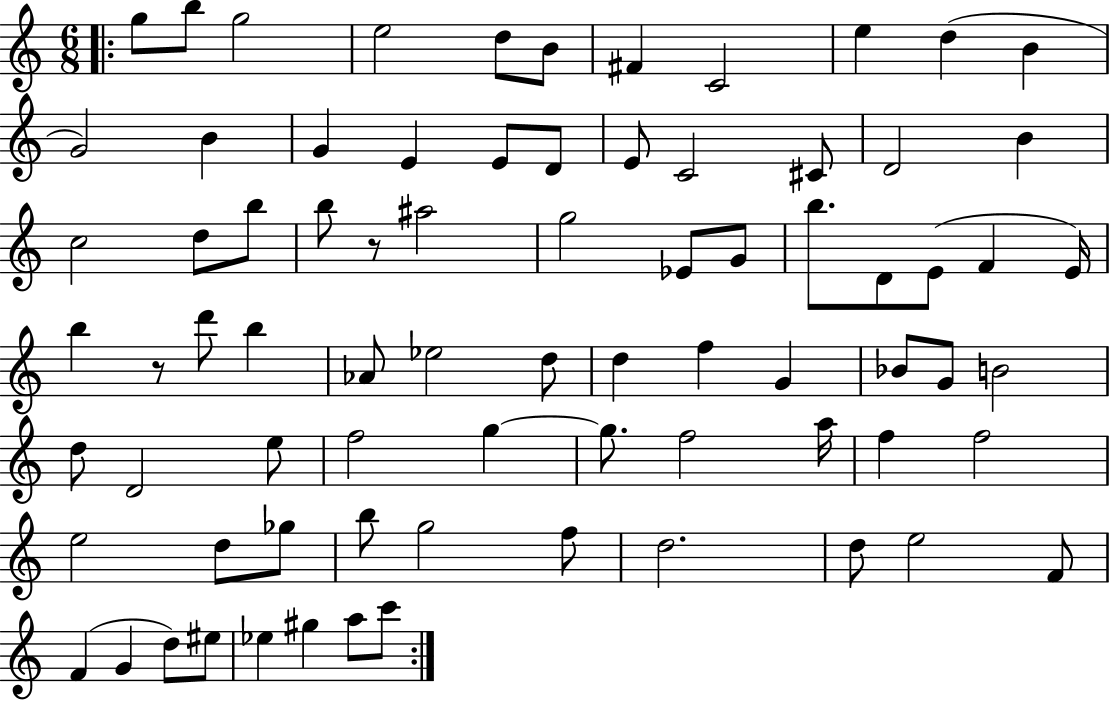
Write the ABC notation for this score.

X:1
T:
M:6/8
L:1/8
K:C
|: g b g4 | e4 d B | ^F2 C4 | e2 (d2 B2 |
G4) B2 | G2 E2 E D | E C4 ^C | D4 B2 |
c4 d b | b z ^a4 | g4 _E G | b3/2 D (E F2 E/2) |
b2 z d' b2 | _A _e4 d | d2 f2 G2 | _B G =B4 |
d D4 e | f4 g2- | g3/2 f4 a/2 | f2 f4 |
e4 d _g | b g4 f | d6 | d e4 F |
(F2 G2 d) ^e | _e2 ^g2 a c' :|